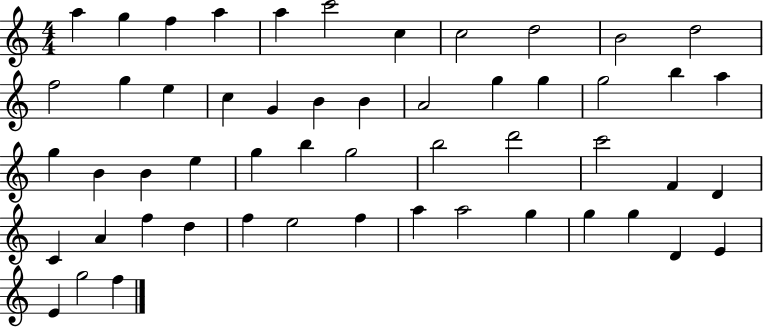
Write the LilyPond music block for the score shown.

{
  \clef treble
  \numericTimeSignature
  \time 4/4
  \key c \major
  a''4 g''4 f''4 a''4 | a''4 c'''2 c''4 | c''2 d''2 | b'2 d''2 | \break f''2 g''4 e''4 | c''4 g'4 b'4 b'4 | a'2 g''4 g''4 | g''2 b''4 a''4 | \break g''4 b'4 b'4 e''4 | g''4 b''4 g''2 | b''2 d'''2 | c'''2 f'4 d'4 | \break c'4 a'4 f''4 d''4 | f''4 e''2 f''4 | a''4 a''2 g''4 | g''4 g''4 d'4 e'4 | \break e'4 g''2 f''4 | \bar "|."
}